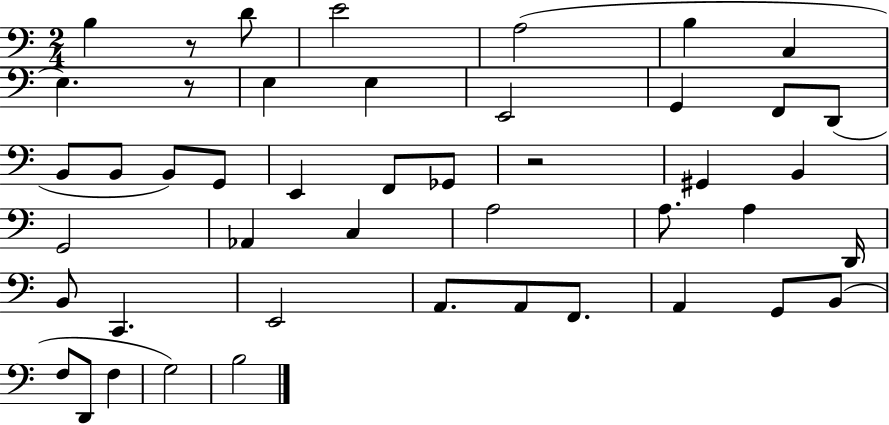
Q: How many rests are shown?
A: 3